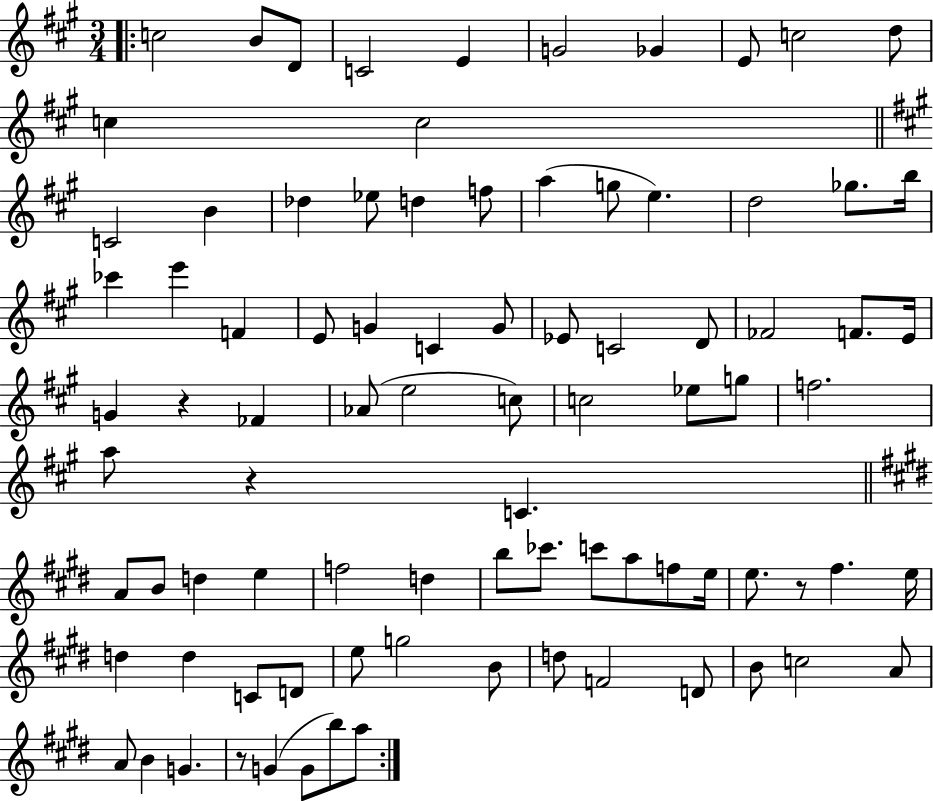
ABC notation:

X:1
T:
M:3/4
L:1/8
K:A
|: =c4 B D | =C4 E2 | =G4 _G2 | E =c4 d |
=c2 =c4 ||
K:A
=C4 B2 | _d2 _e =d2 =f | (a2 =g e3) | d4 _g3/2 b/2 |
_c'2 e'2 =F2 | E =G2 =C2 =G | _E =C4 D | _F4 =F3/2 E/2 |
=G2 z2 _F2 | (_A e4 =c) | =c4 _e =g | =f6 |
a z2 =C3 ||
K:E
A B =d2 e2 | =f4 =d2 | b _c'3/2 =c' a =f e/2 | e3/2 z f3 e/2 |
=d2 =d2 =C =D | e =g4 B | =d =F4 =D | B =c4 A |
A B2 =G3 | z (=G2 =G b) a :|